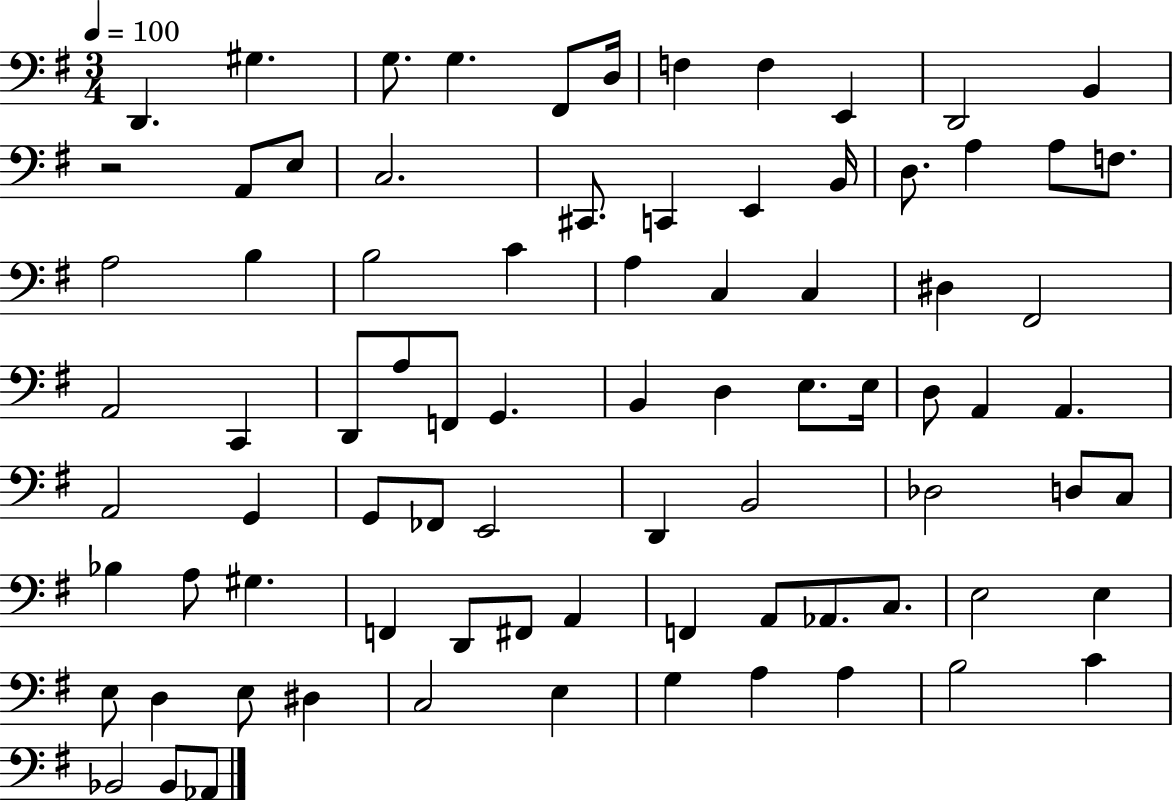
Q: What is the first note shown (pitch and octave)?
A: D2